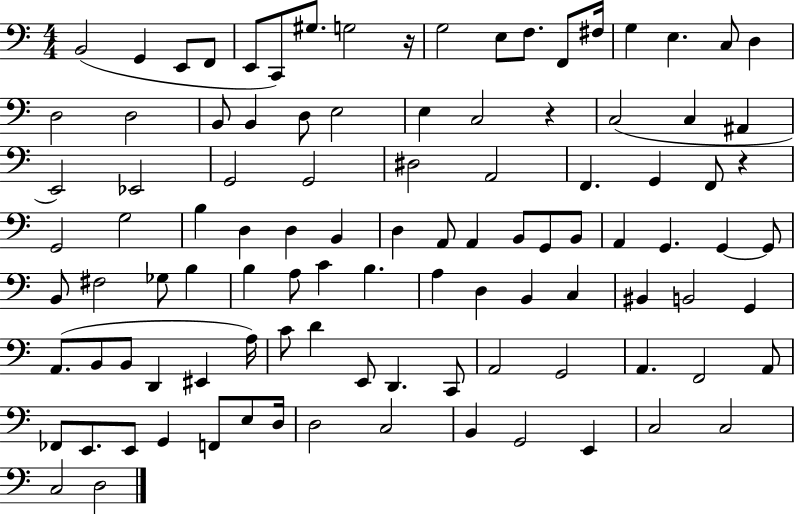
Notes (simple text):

B2/h G2/q E2/e F2/e E2/e C2/e G#3/e. G3/h R/s G3/h E3/e F3/e. F2/e F#3/s G3/q E3/q. C3/e D3/q D3/h D3/h B2/e B2/q D3/e E3/h E3/q C3/h R/q C3/h C3/q A#2/q E2/h Eb2/h G2/h G2/h D#3/h A2/h F2/q. G2/q F2/e R/q G2/h G3/h B3/q D3/q D3/q B2/q D3/q A2/e A2/q B2/e G2/e B2/e A2/q G2/q. G2/q G2/e B2/e F#3/h Gb3/e B3/q B3/q A3/e C4/q B3/q. A3/q D3/q B2/q C3/q B#2/q B2/h G2/q A2/e. B2/e B2/e D2/q E#2/q A3/s C4/e D4/q E2/e D2/q. C2/e A2/h G2/h A2/q. F2/h A2/e Fb2/e E2/e. E2/e G2/q F2/e E3/e D3/s D3/h C3/h B2/q G2/h E2/q C3/h C3/h C3/h D3/h